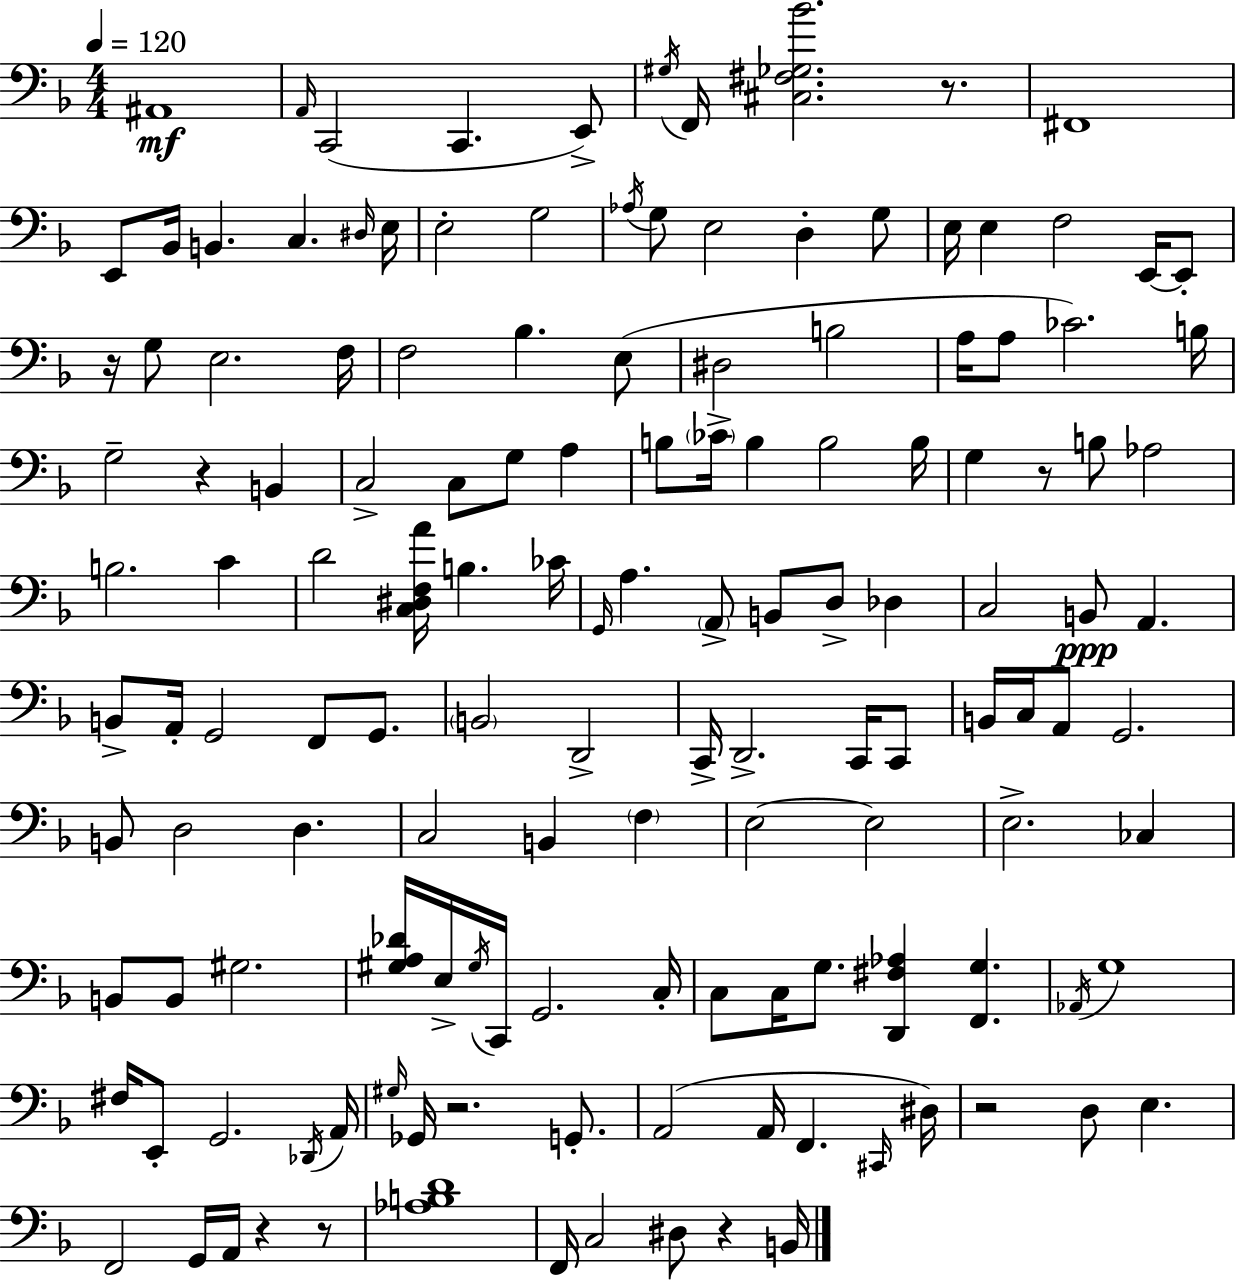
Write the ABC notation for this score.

X:1
T:
M:4/4
L:1/8
Q:1/4=120
K:F clef=bass
!mf!^A,,8 | {A,,/2} (C,,4 C,,3 !accent!E,,) | {/^G,/2} F,,/2 [^C,^F,_G,B]6 z3/2 | ^F,,8 |
E,, B,,/2 =B,,3 C,3 {^D,/2} E,/2 | .E,4 G,4 | {/_A,/2} G, E,4 .D,2 G, | E,/2 E,2 F,4 E,,/2- .E,, |
z/2 G, E,6 F,/2 | F,4 B,3 (E, | ^D,4 =B,4 | A,/2 A, _C6) =B,/2 |
!tenuto!G,4 z2 =B,,2 | !accent!C,4 C, G, A,2 | =B, !accent!_C/2 =B,2 =B,4 =B,/2 | G,2 z =B, _A,4 |
=B,6 C2 | D4 [C,^D,F,A]/2 =B,3 _C/2 | {G,,/2} A,3 !accent!A,, =B,, !accent!D, _D,2 | C,4 !ppp!=B,, A,,3 |
!accent!=B,, .A,,/2 G,,4 F,, G,,3/2 | =B,,4 !accent!D,,4 | !accent!C,,/2 !accent!D,,6 C,,/2 C,, | =B,,/2 C,/2 A,, G,,6 |
=B,, D,4 D,3 | C,4 =B,,2 F,2 | E,4- E,4 | !accent!E,6 _C,2 |
=B,, =B,, ^G,6 | [^G,A,_D]/2 !accent!E,/2 {/^G,/2} C,,/2 =G,,6 .C,/2 | C, C,/2 G,3/2 [D,,^F,_A,]2 [=F,,G,]3 | {/_A,,/2} G,8 |
^F,/2 .E,, G,,6 {/_D,,/2} A,,/2 | {^G,/2} _G,,/2 z6 .=G,,3/2 | (A,,4 A,,/2 F,,3 {^C,,/2} ^D,/2) | z4 D, E,3 |
F,,4 G,,/2 A,,/2 z2 z | [_A,=B,D]8 | F,,/2 C,4 ^D, z2 =B,,/2 |]